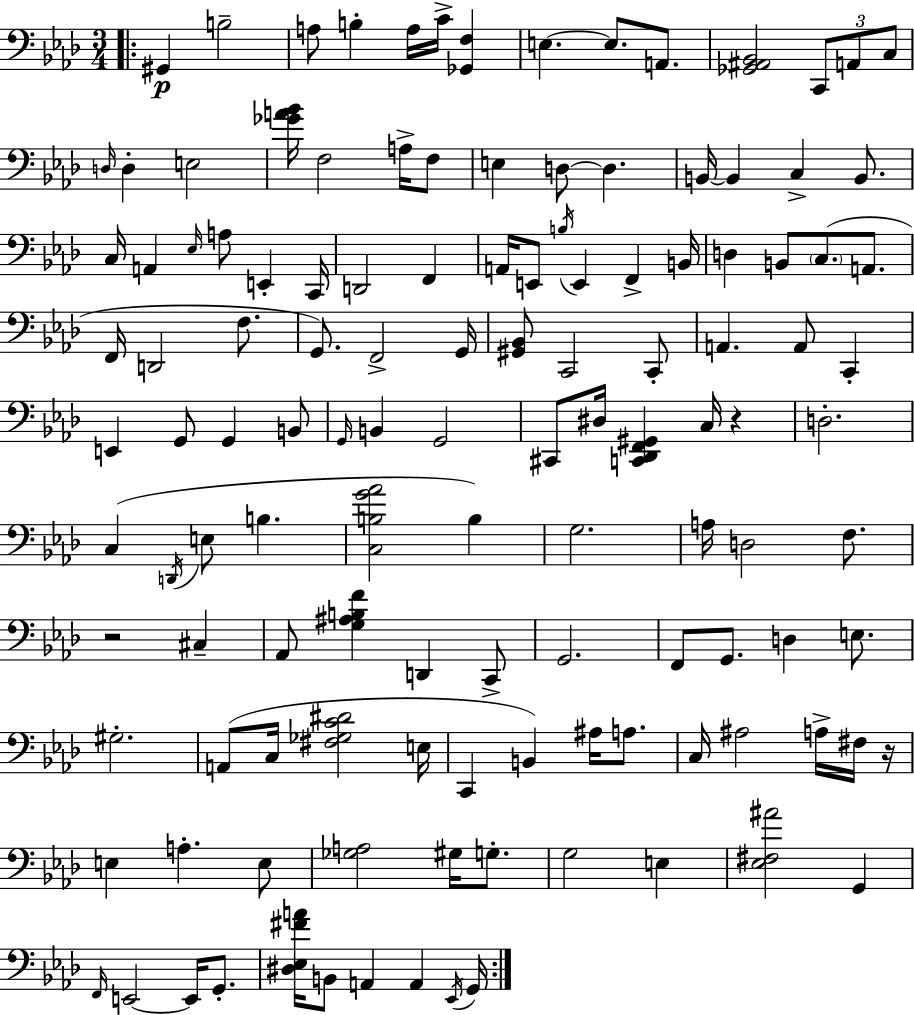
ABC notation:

X:1
T:
M:3/4
L:1/8
K:Ab clef=bass
|: !p!^G,,2 !tenuto!=B,4 | =A, .=B,2 =A,/2 !accent!C/2 [_G,,F,]2 | =E,3- =E,3/2 =A,,3/2 | [_G,,^A,,B,,]4 (3C,, =A,, C, |
{=D,/2} .=D,2 =E,4 | [_G=AB]/2 F,4 !accent!=A,/2 F, | =E,2 =D,- =D,3 | =B,,/2- =B,,2 !accent!C,2 =B,,3/2 |
C,/2 =A,,2 {E,/2} =A, .=E,,2 C,,/2 | =D,,4 F,,2 | =A,,/2 =E,, {/=B,/2} =E,,2 !accent!F,,2 =B,,/2 | =D,2 =B,, (C,3/2 =A,,3/2 |
F,,/2 =D,,4 F,3/2 | G,,3/2) !accent!F,,4 G,,/2 | [^G,,B,,] C,,4 .C,, | =A,,3 =A,, .C,,2 |
=E,,2 G,, G,,2 =B,, | {G,,/2} =B,,2 G,,4 | ^C,, ^D,/2 [=C,,_D,,F,,^G,,]2 =C,/2 z2 | .=D,6 |
(C,2 {/=D,,/2} =E, =B,3 | [C,=B,GA]4 =B,2) | G,6 | =A,/2 =D,4 F,3/2 |
z4 !tenuto!^C,2 | A,, [G,^A,=B,F]2 =D,,2 !accent!C,, | G,,6 | F,, G,,3/2 =D,2 =E,3/2 |
.^G,6 | (=A,, C,/2 [^F,_G,C^D]4 =E,/2 | C,,2 =B,,2) ^A,/2 =A,3/2 | C,/2 ^A,4 !accent!=A,/2 ^F,/2 z/2 |
=E,2 .=A,3 =E, | [_G,=A,]4 ^G,/2 .=G,3/2 | G,4 =E,2 | [E,^F,^A]4 G,,2 |
{F,,/2} =E,,4- =E,,/2 .G,,3/2 | [^D,E,^F=A]/2 =B,, =A,,2 =A,,2 {/E,,/2} G,,/2 :|